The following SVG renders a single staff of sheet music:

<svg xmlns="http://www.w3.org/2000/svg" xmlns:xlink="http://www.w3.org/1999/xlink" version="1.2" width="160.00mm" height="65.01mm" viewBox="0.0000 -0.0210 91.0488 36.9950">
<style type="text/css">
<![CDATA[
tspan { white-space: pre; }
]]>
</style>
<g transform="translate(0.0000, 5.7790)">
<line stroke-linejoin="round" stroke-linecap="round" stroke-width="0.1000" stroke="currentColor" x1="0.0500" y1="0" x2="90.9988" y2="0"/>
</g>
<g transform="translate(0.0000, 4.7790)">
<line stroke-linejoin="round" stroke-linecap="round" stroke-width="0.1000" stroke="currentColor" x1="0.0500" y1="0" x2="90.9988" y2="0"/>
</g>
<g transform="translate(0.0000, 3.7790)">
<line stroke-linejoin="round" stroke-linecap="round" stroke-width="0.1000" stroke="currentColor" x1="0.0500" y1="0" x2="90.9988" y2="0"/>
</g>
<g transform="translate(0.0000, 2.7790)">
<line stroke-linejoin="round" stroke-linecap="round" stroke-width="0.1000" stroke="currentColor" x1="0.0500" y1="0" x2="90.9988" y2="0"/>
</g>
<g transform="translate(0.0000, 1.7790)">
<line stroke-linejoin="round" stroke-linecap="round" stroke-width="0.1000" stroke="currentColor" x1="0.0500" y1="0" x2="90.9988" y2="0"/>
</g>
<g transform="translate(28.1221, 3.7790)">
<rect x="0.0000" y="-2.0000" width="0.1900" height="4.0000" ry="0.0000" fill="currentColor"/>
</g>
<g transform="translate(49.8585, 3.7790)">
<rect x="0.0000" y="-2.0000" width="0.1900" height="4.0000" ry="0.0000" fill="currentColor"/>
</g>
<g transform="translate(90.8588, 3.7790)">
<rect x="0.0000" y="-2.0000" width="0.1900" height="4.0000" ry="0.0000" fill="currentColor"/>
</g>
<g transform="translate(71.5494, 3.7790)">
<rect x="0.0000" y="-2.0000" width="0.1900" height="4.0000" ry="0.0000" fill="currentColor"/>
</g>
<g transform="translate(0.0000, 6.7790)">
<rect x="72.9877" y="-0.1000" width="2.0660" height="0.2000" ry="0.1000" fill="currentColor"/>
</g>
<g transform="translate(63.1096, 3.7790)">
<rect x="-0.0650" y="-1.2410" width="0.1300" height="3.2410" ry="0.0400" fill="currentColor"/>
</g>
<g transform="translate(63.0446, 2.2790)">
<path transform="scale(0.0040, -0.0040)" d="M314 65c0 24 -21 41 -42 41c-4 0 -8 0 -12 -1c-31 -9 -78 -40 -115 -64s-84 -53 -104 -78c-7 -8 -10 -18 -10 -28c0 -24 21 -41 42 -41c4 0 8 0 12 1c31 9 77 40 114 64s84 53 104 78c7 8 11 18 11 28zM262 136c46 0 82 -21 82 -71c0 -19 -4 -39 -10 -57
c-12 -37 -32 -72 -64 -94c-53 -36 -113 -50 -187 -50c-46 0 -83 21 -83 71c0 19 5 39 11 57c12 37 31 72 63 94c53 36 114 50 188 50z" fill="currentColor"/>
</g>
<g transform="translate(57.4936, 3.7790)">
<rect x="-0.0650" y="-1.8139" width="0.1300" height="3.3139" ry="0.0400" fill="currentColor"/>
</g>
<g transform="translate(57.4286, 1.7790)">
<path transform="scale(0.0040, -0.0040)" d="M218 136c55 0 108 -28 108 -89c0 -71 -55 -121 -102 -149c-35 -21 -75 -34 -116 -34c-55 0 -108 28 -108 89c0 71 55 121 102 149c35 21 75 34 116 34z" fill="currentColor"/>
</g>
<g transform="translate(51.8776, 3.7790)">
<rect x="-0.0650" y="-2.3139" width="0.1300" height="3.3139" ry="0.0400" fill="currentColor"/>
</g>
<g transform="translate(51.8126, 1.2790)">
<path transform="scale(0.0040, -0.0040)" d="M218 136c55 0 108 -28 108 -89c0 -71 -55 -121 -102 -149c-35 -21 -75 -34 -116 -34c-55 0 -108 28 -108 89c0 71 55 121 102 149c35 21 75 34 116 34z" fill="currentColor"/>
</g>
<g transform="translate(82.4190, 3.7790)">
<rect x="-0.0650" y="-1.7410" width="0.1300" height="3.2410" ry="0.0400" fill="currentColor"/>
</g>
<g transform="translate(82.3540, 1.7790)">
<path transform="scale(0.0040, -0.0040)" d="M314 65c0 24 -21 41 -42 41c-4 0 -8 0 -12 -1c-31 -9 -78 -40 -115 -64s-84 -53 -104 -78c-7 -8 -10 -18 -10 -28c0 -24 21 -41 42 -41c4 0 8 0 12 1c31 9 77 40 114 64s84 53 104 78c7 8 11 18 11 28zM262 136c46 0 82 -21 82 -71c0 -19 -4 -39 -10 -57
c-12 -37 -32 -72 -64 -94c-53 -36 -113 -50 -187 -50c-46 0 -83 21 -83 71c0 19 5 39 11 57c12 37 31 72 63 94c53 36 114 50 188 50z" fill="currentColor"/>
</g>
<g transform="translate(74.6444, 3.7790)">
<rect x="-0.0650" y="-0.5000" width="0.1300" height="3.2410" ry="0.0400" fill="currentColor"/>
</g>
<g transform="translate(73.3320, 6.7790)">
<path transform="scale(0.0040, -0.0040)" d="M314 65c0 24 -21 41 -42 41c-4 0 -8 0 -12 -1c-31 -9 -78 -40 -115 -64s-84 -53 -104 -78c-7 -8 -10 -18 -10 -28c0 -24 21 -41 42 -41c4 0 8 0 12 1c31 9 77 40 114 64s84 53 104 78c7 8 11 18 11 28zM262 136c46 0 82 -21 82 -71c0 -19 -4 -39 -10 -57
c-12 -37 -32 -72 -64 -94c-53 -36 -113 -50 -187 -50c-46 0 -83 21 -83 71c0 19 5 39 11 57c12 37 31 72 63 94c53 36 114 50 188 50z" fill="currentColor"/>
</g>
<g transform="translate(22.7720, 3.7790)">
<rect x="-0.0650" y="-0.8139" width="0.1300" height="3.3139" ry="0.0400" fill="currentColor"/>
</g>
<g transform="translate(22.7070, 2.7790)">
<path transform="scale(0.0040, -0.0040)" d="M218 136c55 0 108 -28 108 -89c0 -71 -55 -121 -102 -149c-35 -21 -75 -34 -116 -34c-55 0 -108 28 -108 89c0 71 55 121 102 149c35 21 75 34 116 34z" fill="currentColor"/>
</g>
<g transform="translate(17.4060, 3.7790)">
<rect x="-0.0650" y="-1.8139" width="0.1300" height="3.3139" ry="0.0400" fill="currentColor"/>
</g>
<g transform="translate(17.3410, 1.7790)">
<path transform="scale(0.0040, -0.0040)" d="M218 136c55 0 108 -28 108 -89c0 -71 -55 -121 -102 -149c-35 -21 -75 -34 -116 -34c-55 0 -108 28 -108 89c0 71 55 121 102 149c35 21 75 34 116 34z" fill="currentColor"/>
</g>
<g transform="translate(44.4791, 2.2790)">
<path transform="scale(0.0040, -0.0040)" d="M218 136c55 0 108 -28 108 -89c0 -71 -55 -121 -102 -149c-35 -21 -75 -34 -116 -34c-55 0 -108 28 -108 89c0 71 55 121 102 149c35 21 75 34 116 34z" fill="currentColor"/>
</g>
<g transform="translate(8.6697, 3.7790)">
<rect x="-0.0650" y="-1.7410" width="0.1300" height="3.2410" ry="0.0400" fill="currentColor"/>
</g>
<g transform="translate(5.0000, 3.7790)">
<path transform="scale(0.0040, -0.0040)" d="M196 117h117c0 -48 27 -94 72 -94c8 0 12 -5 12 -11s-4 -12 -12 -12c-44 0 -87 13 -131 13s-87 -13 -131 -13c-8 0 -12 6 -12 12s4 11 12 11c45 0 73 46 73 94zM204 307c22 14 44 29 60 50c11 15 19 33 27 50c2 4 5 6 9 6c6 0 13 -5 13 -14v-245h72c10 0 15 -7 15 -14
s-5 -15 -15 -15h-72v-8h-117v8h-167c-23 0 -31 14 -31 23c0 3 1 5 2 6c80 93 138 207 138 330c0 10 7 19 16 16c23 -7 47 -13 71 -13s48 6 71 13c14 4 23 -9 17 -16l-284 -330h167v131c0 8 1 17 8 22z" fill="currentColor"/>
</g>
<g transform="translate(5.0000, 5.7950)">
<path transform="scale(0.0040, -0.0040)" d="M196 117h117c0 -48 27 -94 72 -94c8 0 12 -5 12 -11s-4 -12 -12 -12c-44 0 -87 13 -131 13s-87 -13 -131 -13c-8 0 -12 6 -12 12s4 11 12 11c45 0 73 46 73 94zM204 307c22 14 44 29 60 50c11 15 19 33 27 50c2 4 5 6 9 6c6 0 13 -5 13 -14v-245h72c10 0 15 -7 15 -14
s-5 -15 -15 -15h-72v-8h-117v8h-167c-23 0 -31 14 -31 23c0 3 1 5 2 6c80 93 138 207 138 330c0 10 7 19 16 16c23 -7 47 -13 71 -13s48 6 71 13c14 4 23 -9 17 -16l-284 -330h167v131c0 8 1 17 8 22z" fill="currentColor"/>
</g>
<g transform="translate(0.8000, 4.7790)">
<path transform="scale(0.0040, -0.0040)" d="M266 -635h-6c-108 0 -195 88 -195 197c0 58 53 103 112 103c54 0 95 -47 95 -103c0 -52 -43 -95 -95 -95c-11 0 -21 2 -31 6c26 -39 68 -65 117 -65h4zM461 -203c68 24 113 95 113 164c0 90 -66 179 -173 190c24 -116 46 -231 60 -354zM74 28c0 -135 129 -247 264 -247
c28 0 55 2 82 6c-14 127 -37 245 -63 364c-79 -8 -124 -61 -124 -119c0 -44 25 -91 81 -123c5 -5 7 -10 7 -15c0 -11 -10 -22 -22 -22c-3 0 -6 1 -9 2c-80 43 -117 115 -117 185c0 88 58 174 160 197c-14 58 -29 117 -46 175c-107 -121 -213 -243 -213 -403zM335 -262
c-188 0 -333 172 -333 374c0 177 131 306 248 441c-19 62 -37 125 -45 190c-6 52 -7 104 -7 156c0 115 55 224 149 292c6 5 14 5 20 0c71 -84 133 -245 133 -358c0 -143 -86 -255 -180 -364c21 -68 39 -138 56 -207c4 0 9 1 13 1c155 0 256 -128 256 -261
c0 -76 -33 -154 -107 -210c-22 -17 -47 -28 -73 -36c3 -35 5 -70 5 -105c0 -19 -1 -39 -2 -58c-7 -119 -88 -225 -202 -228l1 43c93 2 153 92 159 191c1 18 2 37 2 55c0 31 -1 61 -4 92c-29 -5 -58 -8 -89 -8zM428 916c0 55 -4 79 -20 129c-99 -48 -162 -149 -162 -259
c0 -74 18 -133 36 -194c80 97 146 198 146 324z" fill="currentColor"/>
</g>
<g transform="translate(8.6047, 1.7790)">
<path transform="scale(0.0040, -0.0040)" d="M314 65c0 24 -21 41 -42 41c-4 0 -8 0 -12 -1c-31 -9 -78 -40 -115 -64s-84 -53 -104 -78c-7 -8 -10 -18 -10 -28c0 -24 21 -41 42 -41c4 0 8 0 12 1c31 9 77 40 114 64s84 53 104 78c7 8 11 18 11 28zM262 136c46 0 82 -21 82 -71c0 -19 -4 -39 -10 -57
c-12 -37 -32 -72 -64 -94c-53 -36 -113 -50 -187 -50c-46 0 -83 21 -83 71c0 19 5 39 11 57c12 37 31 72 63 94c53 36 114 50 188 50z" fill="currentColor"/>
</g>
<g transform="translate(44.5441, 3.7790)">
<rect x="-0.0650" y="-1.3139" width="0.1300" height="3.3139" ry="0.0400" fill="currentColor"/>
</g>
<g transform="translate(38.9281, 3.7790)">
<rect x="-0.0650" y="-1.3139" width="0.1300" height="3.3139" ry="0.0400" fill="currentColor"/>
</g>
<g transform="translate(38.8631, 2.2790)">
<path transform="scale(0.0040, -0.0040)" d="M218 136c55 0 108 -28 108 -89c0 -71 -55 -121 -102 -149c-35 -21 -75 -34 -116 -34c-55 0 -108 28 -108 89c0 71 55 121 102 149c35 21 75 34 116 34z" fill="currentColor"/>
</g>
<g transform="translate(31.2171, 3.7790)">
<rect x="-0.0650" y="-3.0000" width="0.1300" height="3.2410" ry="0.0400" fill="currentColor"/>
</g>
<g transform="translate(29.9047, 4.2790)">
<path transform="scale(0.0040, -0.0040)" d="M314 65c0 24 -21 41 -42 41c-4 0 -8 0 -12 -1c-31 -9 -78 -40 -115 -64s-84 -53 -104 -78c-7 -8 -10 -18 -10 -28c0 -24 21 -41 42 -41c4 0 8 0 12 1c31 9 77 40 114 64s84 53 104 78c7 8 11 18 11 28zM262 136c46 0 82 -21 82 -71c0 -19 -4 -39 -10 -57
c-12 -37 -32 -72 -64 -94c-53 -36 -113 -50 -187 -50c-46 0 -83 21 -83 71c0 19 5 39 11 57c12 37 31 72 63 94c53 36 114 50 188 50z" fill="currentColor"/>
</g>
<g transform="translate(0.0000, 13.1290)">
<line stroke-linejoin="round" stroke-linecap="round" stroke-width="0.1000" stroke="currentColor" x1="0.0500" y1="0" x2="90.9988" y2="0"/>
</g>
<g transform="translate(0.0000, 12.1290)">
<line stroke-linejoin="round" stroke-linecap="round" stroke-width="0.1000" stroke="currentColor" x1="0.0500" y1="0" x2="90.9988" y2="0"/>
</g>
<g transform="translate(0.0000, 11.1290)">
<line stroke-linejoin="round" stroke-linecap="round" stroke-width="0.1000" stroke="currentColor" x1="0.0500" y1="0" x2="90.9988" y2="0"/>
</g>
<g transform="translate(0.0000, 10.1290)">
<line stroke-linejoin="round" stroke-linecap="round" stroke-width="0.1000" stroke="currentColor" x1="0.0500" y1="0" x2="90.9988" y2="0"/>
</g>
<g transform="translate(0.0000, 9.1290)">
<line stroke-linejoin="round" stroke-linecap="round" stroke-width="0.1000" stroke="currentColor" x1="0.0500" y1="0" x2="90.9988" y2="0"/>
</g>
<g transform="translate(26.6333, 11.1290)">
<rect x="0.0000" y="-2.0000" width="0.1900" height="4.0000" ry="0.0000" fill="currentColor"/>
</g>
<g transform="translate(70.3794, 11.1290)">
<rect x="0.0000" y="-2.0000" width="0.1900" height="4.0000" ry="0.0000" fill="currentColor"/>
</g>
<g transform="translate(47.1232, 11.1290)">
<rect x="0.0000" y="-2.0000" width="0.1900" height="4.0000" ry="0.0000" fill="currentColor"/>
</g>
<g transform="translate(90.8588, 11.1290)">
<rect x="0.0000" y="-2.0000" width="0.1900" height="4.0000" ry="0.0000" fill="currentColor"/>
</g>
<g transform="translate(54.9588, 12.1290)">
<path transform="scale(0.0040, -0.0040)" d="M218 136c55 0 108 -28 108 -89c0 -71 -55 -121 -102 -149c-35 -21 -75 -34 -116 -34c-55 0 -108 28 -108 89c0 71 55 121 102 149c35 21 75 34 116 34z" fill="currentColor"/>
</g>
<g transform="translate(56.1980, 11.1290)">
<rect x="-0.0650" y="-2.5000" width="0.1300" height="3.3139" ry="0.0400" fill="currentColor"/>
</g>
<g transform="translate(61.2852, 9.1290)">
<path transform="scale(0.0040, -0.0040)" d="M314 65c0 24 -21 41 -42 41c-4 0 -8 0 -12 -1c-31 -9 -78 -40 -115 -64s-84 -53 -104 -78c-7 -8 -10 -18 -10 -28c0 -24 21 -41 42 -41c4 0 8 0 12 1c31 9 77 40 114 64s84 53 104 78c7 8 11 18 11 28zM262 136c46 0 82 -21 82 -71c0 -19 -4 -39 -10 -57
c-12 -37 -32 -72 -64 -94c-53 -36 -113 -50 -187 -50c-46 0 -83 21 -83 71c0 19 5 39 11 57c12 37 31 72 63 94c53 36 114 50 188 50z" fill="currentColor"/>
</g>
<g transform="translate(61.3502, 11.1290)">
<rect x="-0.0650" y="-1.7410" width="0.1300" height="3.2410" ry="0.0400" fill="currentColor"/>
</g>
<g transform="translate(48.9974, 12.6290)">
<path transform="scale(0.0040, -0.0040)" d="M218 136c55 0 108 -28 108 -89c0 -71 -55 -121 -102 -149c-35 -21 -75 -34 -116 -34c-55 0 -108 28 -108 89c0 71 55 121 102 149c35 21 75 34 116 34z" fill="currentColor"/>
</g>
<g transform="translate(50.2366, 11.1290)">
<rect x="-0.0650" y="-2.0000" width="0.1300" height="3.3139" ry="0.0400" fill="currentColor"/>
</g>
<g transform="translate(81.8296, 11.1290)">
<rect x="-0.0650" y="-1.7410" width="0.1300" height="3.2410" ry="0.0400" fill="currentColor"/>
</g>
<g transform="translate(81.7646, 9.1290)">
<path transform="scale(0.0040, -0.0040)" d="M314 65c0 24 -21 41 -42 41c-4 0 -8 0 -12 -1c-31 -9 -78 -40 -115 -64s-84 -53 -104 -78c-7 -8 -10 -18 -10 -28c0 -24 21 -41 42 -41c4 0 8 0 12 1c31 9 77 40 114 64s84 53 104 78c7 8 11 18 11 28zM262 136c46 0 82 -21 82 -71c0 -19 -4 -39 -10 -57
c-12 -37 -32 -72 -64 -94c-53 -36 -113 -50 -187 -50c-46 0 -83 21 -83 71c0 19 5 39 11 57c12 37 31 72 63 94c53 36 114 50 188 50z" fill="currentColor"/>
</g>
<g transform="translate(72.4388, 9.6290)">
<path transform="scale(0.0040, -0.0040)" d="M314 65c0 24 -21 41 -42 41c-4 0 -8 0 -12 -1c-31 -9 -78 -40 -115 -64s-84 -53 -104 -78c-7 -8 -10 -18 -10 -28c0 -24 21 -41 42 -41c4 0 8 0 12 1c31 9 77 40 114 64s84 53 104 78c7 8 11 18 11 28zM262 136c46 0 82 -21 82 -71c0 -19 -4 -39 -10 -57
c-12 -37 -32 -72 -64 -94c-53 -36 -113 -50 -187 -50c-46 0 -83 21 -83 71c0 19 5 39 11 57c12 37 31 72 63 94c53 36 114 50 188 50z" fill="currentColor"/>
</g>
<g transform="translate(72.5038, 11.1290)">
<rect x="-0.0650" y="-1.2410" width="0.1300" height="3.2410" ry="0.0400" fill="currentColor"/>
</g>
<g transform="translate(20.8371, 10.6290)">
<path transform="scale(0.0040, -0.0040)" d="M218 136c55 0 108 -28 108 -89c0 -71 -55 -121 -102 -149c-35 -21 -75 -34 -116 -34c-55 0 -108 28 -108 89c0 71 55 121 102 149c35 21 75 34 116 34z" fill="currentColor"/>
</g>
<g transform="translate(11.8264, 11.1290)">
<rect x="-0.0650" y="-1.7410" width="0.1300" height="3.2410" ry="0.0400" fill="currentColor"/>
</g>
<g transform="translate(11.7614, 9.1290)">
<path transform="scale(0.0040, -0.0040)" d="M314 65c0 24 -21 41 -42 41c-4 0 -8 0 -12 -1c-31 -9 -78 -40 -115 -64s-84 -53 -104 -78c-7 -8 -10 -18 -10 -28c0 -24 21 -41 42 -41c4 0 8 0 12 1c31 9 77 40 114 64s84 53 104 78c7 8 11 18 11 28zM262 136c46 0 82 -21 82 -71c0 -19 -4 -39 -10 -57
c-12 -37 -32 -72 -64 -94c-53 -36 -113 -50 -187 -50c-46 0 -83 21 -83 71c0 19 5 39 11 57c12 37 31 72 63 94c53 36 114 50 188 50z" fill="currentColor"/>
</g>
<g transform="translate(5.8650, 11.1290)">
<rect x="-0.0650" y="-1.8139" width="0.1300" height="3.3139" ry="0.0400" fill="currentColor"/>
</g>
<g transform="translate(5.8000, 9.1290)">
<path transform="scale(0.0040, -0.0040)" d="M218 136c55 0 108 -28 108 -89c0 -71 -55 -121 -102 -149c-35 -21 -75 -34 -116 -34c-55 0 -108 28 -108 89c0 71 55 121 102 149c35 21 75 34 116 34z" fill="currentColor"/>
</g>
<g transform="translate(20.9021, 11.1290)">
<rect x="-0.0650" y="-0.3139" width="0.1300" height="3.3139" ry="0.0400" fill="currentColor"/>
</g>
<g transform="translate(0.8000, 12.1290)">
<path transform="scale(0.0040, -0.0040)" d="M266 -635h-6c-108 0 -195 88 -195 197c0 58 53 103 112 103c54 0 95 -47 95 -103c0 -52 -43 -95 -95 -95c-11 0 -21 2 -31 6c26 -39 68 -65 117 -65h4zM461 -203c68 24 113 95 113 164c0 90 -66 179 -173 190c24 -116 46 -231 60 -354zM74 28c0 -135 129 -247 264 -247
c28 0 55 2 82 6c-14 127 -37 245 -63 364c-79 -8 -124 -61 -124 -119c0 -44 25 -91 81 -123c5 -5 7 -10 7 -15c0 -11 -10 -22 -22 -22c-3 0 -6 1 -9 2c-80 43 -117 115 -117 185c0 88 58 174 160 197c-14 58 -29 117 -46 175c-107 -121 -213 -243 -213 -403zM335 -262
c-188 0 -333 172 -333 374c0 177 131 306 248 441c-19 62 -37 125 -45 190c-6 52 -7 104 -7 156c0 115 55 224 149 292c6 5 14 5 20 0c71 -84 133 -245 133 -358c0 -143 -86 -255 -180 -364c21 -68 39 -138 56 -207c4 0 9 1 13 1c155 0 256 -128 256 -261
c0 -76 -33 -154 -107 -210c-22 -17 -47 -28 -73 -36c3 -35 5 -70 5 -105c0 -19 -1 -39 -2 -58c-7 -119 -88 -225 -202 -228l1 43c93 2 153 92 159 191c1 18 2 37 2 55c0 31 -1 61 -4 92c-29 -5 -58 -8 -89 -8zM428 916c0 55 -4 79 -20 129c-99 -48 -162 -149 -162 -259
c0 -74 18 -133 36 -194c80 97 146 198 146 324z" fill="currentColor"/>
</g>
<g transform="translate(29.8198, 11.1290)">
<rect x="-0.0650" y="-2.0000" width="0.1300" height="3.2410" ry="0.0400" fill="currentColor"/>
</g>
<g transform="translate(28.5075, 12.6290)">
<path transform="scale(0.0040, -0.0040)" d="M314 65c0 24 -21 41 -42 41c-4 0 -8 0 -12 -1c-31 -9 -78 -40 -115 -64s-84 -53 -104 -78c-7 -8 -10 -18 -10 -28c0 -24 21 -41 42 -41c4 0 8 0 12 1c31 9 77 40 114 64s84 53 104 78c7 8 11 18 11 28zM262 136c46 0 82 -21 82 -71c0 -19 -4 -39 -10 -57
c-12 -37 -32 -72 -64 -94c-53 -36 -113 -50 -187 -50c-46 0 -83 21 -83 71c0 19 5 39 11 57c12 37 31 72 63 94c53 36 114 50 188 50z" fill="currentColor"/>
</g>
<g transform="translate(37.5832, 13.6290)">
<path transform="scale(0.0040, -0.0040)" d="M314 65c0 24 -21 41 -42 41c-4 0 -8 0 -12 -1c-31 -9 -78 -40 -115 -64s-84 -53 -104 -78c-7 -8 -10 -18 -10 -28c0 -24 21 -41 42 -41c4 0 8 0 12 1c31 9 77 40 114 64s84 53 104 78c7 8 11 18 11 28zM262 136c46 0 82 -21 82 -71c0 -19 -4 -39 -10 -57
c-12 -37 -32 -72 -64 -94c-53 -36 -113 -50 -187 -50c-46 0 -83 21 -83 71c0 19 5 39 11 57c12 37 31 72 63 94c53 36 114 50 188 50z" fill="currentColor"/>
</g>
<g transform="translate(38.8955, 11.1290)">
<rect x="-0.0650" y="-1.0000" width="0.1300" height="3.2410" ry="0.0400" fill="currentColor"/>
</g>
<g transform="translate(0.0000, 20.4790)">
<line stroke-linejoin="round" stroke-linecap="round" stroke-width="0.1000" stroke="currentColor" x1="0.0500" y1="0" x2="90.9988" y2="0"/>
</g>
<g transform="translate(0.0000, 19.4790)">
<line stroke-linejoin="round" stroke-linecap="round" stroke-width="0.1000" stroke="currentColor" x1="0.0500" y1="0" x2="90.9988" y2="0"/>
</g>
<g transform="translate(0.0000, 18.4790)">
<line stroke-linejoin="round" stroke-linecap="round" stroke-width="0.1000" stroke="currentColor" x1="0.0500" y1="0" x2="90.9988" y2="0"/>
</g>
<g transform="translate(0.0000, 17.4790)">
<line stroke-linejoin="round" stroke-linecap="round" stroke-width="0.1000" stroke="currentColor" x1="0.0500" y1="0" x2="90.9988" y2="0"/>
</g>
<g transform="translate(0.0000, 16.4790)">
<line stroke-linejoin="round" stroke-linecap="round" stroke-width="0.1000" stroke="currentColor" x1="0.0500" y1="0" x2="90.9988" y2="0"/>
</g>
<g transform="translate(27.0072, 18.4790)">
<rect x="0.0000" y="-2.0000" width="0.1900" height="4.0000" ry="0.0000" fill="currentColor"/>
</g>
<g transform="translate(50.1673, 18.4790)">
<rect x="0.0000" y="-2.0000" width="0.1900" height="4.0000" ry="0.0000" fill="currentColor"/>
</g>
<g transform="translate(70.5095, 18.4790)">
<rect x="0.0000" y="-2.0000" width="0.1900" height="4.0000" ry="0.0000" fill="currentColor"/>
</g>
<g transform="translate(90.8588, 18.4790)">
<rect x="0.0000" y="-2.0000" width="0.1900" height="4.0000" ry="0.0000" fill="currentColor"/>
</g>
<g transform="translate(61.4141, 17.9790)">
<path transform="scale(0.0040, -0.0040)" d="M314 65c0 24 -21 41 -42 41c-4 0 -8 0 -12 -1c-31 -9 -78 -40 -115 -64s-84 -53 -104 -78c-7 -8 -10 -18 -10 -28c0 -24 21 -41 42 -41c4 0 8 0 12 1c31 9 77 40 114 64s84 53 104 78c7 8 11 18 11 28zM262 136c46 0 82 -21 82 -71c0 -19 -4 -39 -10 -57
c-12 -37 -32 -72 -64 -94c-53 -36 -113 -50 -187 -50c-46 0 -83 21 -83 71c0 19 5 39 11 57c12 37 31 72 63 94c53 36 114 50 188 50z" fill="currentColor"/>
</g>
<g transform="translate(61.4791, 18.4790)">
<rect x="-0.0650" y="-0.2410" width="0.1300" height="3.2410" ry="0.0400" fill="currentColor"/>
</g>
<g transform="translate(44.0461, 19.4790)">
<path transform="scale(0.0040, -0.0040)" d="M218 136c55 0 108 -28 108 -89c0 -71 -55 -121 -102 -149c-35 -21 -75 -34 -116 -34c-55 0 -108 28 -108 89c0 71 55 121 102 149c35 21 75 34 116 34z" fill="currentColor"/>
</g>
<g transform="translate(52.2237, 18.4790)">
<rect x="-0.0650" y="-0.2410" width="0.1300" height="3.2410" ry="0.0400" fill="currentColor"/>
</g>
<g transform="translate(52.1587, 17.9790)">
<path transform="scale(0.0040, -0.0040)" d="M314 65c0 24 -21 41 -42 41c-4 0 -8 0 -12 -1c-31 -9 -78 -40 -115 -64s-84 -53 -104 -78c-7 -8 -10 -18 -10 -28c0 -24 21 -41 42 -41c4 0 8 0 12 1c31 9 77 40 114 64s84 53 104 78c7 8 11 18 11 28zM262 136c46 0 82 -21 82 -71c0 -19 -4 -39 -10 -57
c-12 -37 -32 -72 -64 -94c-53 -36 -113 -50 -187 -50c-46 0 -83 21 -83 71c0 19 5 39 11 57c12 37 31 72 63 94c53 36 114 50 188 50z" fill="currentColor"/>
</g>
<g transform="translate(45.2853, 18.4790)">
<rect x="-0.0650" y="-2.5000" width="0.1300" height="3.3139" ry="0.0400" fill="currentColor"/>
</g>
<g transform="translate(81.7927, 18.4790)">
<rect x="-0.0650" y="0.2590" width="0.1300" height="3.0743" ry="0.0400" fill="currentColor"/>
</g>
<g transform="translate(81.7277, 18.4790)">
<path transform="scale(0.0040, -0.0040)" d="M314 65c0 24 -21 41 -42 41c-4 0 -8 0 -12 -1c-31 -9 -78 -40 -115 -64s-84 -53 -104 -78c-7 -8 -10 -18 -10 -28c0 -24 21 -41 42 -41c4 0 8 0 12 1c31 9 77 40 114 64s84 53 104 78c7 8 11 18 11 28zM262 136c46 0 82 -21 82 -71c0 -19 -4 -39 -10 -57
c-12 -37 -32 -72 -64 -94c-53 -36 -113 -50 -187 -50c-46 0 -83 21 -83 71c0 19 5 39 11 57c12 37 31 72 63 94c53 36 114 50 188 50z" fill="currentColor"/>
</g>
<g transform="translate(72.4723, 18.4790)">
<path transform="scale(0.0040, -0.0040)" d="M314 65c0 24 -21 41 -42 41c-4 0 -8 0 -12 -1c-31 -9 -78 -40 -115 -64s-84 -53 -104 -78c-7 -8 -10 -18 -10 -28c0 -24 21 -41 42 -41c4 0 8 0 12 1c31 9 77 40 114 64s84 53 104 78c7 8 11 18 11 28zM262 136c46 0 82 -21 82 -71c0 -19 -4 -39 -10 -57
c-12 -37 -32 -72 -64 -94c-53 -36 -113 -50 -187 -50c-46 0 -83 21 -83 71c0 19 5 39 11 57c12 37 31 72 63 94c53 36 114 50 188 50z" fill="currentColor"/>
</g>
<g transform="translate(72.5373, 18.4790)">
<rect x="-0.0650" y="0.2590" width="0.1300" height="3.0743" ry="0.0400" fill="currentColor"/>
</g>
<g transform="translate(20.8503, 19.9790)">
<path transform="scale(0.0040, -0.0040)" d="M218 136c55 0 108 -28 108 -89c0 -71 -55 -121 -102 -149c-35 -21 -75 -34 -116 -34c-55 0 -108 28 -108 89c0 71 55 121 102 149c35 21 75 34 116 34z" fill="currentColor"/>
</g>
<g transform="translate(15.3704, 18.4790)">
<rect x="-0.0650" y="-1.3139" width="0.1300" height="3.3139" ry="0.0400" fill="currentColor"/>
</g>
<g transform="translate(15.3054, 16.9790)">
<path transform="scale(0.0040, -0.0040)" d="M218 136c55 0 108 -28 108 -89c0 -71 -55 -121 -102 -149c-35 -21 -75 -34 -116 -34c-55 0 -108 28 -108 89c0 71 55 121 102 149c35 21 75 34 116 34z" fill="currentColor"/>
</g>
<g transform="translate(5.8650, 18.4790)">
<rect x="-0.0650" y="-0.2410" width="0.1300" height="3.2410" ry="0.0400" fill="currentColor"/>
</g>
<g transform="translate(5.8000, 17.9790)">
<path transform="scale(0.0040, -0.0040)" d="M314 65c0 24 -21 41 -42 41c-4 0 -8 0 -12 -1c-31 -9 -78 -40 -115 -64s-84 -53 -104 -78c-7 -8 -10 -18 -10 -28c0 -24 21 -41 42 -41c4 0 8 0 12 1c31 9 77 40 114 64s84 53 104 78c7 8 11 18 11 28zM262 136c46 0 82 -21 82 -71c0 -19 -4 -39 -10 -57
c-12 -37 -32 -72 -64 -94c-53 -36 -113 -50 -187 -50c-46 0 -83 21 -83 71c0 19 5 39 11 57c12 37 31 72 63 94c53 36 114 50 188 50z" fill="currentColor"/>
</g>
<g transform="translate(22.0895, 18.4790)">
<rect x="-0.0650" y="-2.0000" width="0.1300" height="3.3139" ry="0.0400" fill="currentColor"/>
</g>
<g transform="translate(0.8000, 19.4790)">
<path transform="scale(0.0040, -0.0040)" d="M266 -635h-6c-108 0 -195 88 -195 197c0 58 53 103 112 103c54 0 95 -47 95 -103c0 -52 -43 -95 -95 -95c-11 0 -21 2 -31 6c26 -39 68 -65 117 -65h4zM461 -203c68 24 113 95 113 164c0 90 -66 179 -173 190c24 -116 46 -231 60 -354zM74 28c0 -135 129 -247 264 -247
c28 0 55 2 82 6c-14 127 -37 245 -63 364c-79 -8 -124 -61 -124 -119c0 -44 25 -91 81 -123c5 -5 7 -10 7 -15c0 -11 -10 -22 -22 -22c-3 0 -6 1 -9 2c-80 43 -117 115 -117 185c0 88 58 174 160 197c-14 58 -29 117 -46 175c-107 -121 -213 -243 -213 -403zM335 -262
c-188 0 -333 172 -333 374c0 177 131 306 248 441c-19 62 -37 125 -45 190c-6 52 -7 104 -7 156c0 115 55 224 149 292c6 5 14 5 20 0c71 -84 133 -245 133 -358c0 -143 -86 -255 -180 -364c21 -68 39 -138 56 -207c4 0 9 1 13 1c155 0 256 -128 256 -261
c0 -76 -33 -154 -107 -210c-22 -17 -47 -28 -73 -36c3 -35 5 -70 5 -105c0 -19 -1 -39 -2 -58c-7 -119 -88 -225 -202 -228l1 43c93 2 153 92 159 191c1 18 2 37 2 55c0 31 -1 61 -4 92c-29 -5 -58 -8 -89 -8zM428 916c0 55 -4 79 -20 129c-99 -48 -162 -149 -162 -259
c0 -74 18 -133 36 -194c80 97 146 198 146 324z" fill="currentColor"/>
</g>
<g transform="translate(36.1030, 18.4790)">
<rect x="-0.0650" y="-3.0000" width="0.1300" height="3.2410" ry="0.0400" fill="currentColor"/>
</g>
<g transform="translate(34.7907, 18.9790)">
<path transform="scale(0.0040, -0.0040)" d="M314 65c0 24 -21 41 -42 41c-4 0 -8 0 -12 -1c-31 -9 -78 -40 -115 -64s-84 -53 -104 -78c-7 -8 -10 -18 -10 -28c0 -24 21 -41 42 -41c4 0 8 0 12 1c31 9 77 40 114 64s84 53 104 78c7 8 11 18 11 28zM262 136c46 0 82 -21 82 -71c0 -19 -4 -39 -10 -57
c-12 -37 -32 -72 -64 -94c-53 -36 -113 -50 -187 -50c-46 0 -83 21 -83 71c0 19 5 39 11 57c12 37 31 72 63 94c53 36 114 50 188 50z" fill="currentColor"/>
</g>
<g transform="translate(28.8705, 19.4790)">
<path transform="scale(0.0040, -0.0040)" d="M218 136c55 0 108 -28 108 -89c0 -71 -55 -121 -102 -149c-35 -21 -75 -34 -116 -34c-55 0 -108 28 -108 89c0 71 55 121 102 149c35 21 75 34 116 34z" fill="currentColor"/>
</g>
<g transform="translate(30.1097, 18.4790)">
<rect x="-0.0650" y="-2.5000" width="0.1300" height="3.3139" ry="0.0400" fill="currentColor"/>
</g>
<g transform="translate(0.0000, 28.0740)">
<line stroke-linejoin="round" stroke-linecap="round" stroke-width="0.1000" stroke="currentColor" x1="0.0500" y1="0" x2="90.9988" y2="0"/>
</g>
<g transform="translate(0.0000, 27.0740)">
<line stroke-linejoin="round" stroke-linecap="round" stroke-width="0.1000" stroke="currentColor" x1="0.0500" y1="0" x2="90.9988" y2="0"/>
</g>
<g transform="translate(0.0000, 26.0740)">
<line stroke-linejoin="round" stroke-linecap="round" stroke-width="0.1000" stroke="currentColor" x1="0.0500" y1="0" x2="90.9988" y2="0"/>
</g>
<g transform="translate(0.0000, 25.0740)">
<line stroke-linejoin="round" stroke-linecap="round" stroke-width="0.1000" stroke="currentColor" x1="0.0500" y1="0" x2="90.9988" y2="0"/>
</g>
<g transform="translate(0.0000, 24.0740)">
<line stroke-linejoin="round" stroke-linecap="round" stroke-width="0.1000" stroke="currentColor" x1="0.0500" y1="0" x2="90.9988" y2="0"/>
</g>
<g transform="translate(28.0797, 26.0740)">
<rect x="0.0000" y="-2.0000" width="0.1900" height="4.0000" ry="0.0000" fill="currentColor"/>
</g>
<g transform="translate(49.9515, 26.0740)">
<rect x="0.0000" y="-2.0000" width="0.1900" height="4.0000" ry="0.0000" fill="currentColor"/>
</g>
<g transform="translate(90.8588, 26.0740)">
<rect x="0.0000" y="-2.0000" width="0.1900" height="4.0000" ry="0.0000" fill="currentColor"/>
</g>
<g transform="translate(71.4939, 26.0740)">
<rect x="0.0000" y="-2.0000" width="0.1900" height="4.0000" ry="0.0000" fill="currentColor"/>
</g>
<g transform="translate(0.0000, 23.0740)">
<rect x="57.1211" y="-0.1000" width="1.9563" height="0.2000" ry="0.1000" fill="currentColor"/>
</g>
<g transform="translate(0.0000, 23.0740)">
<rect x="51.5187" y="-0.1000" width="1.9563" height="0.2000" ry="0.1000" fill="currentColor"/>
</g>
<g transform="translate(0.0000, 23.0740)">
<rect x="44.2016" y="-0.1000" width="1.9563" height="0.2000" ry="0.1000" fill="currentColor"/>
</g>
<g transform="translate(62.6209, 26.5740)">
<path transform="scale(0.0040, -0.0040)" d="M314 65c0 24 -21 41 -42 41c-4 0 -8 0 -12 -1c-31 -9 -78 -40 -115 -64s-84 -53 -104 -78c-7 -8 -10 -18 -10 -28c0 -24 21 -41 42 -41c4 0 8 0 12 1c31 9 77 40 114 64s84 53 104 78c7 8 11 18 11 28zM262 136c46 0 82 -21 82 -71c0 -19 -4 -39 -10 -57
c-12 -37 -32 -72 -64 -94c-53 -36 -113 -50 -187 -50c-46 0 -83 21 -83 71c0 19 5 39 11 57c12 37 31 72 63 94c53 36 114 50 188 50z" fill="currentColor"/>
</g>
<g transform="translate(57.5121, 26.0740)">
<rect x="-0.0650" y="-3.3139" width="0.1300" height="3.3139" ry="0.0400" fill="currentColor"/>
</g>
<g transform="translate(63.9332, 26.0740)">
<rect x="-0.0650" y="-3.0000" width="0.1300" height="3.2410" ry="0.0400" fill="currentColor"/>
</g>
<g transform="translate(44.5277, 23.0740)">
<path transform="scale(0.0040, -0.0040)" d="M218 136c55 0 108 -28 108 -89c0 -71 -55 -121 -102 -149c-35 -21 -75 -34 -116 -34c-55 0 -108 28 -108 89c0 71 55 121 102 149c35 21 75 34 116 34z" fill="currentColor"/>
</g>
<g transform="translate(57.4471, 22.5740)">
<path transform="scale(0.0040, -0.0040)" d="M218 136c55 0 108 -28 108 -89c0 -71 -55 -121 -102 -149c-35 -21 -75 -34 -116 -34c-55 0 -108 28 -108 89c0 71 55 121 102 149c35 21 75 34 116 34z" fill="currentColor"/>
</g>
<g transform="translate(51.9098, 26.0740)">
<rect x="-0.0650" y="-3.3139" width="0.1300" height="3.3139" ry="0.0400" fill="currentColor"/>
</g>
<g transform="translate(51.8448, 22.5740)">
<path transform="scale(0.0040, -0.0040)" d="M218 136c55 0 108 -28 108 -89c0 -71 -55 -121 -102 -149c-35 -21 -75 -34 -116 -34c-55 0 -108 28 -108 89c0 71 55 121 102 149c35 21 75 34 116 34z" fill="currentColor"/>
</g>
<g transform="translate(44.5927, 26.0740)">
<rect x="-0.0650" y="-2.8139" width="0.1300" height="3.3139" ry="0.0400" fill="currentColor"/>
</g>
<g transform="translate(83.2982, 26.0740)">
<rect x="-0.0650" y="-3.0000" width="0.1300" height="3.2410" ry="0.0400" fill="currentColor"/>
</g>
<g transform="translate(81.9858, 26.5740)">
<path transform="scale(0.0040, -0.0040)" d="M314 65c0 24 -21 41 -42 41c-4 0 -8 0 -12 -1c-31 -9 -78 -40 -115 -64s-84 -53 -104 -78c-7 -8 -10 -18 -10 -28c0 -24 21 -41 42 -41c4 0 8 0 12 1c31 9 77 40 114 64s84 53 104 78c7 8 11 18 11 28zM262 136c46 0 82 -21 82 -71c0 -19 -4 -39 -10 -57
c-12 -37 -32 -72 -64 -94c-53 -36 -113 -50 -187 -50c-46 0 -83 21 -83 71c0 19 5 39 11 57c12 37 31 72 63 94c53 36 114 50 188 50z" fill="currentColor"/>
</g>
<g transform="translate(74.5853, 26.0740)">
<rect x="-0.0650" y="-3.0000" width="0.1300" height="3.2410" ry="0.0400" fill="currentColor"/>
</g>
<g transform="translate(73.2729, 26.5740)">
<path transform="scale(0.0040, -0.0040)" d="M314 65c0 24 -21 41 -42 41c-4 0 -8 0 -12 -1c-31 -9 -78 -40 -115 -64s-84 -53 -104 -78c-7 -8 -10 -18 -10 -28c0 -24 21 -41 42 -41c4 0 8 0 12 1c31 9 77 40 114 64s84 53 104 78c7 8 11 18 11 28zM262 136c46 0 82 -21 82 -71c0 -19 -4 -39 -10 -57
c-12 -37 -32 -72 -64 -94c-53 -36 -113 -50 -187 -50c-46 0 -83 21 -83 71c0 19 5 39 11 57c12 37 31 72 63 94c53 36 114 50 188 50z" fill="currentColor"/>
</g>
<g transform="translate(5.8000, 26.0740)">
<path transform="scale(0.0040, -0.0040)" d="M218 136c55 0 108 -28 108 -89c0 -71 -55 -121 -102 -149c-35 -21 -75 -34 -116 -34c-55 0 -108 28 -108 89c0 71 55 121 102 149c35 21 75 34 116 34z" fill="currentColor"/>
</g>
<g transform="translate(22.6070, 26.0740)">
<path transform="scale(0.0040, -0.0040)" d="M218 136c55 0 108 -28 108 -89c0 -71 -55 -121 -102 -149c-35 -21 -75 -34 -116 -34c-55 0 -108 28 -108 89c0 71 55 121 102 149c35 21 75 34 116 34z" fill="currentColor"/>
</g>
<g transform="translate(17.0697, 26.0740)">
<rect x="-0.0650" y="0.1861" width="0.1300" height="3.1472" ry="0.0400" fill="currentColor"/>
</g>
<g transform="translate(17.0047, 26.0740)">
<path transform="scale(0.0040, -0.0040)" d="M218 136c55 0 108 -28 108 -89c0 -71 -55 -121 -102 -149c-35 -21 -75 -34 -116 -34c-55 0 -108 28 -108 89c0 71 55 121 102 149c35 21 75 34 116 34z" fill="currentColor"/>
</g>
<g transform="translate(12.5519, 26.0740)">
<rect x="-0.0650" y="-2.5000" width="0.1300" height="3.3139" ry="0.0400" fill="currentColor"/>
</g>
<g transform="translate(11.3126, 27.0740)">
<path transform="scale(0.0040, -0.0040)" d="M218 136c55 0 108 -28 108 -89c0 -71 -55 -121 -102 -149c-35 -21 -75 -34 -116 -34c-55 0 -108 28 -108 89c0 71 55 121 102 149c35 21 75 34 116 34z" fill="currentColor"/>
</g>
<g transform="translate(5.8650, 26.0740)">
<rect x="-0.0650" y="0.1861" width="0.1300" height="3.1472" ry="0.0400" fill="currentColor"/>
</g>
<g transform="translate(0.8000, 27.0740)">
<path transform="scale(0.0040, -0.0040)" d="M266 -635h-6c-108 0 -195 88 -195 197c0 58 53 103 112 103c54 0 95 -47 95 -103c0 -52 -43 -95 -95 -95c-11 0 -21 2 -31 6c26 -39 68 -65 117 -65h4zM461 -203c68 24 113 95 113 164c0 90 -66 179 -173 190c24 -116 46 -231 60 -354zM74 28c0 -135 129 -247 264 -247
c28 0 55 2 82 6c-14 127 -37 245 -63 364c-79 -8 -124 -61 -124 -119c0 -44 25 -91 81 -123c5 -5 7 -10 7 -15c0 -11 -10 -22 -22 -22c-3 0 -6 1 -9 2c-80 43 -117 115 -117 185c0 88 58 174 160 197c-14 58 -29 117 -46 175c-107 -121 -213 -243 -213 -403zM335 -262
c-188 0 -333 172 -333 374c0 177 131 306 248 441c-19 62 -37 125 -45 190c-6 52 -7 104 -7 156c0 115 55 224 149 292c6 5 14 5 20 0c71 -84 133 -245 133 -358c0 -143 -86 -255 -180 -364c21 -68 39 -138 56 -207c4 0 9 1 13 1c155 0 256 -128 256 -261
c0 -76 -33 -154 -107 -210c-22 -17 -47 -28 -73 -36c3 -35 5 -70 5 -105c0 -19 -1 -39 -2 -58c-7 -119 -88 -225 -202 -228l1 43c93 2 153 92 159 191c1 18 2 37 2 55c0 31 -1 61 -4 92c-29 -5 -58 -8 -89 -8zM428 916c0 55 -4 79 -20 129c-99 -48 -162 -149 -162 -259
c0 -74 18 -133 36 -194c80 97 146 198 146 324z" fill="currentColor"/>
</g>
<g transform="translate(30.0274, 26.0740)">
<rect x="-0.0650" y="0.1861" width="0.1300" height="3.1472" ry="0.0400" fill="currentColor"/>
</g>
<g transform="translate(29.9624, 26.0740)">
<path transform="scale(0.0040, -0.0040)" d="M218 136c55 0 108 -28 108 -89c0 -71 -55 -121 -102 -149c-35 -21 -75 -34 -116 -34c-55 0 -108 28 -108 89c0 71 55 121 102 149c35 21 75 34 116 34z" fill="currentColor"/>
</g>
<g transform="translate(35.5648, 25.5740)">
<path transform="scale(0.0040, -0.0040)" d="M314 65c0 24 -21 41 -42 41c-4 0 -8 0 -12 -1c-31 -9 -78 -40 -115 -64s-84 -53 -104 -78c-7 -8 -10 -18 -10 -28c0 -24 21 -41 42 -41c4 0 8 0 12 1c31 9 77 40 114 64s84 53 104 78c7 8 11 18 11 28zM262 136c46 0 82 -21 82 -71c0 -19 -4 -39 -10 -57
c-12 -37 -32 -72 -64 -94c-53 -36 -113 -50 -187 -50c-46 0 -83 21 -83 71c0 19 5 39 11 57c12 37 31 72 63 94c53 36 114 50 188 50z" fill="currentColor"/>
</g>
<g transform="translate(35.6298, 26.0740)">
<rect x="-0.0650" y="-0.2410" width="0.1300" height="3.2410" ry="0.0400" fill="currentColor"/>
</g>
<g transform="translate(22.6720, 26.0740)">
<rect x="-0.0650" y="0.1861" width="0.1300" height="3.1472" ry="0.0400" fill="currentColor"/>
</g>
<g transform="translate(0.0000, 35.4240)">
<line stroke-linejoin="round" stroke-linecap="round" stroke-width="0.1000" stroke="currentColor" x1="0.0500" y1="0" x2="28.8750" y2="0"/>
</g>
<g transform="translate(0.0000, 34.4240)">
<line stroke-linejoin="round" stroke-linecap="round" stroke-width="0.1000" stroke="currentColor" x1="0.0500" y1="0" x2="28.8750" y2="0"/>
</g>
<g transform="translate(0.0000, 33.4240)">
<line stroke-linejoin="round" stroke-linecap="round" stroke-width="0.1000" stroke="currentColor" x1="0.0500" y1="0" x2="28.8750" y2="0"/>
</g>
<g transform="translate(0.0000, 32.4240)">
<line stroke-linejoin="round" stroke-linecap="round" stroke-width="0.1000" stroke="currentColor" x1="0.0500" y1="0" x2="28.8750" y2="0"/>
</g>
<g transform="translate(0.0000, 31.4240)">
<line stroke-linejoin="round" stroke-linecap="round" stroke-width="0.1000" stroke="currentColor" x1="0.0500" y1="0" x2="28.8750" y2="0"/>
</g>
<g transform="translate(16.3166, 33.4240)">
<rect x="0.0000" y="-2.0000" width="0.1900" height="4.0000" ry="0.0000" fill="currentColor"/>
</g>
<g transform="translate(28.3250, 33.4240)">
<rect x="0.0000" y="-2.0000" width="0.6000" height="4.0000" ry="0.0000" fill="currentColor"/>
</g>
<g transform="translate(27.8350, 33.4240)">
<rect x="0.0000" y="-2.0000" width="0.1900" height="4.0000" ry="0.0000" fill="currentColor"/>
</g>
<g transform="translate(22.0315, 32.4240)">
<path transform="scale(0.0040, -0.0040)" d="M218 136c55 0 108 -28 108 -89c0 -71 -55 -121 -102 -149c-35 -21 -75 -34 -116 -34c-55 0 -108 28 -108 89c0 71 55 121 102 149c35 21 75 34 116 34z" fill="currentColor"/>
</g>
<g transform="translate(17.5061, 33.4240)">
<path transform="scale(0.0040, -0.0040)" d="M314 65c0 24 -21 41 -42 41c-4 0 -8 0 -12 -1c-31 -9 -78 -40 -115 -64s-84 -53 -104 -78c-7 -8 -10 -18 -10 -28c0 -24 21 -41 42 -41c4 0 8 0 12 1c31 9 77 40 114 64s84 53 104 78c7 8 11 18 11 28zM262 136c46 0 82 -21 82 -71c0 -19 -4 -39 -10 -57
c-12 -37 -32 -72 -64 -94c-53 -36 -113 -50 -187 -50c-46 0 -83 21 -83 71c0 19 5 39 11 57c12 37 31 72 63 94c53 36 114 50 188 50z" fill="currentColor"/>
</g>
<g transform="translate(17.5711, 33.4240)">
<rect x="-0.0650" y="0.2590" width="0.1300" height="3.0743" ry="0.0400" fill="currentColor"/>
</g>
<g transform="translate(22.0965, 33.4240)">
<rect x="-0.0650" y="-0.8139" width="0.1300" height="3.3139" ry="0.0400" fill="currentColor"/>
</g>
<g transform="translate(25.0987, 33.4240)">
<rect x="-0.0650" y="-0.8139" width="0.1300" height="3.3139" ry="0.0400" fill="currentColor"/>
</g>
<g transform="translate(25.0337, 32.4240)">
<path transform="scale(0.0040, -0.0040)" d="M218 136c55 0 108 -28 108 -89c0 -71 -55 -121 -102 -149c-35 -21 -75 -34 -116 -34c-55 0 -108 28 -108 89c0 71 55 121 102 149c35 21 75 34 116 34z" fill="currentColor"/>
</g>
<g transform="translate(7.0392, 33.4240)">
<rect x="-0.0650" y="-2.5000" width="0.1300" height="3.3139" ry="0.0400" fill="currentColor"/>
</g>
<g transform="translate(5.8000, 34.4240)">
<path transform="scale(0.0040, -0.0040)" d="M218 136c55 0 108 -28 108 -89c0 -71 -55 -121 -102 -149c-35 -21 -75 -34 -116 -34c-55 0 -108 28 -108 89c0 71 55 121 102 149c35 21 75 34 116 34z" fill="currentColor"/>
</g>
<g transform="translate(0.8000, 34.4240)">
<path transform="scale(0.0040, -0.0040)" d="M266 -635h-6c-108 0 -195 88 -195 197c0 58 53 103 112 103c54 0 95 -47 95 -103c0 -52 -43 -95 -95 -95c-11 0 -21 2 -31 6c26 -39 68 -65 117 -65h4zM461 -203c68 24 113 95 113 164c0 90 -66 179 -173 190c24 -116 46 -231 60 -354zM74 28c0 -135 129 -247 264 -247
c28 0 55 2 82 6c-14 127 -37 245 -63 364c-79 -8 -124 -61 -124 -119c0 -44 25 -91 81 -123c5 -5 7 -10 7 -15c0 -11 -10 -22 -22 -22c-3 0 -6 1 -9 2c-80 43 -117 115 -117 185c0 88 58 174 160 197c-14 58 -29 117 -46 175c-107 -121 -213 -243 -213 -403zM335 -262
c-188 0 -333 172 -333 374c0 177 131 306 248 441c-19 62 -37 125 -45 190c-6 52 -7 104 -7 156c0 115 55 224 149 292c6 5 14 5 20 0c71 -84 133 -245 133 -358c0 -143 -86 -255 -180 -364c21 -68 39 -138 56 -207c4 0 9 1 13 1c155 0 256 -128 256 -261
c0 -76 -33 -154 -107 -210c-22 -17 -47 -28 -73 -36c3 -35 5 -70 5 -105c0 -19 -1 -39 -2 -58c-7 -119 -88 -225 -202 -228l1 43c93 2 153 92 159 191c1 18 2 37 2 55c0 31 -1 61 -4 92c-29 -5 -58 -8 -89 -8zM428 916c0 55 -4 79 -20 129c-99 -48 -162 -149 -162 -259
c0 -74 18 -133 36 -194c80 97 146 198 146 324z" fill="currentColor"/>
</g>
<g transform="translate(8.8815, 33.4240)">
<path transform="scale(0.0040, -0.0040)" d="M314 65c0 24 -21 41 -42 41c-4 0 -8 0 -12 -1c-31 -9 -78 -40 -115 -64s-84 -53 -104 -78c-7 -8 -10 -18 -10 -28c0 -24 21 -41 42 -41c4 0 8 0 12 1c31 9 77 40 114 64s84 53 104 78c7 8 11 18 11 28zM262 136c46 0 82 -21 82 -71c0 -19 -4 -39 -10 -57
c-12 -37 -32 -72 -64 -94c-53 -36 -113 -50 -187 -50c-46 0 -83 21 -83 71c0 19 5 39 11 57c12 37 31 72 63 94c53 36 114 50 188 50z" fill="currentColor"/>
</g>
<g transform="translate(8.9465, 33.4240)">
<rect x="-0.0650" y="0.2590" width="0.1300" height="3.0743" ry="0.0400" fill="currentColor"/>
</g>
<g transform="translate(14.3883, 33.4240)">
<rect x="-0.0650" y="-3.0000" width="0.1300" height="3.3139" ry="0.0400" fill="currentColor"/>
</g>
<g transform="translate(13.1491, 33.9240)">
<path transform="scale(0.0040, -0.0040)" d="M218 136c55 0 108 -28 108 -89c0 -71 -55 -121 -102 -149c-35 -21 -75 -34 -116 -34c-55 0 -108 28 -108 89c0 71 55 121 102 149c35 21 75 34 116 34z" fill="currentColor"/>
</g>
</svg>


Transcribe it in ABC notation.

X:1
T:
M:4/4
L:1/8
K:C
f4 f2 d2 | A4 e2 e2 | g2 f2 e4 | C4 f4 |
f2 f4 c2 | F4 D4 | F2 G2 f4 | e4 f4 |
c4 e2 F2 | G2 A4 G2 | c4 c4 | B4 B4 |
B2 G2 B2 B2 | B2 c4 a2 | b2 b2 A4 | A4 A4 |
G2 B4 A2 | B4 d2 d2 |]